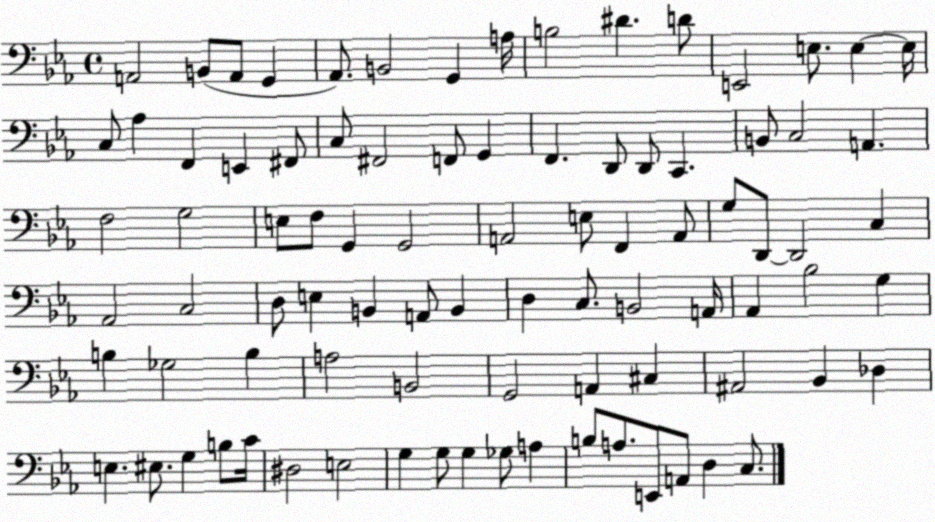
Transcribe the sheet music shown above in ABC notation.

X:1
T:
M:C
L:1/8
K:Eb clef=bass
=A,,4 (=B,, =A,, G,,2 | A,,3/2) =B,,4 G,,2 =A,/2 | =B,4 ^D3 =D | =E,,4 =E,3/2 =E,2- =E,/2 |
C, A,2 F,,2 =E,,2 ^F,, | C, ^F,,4 =F,, G,,2 | F,,3 D,, D,, C,,3 | =B,, C,4 =A,,3 |
F,4 G,4 | =E, F, G,,2 G,,4 | =A,,4 =E, F,,2 =A,, | G, D,,- D,,4 C,2 |
A,,4 C,4 | D, =E,2 =B,,2 =A,, =B,,2 | D,2 C,3/2 =B,,4 =A,,/2 | A,,2 B,4 G,2 |
=B,2 _G,4 =B,2 | =A,4 =B,,4 | G,,4 =A,,2 ^C,2 | ^A,,4 B,,2 _D,2 |
=E,3 ^E,3/2 G,2 =B, C/2 | ^D,4 =E,4 | G,2 G, G,2 _G, =A,2 | =B, =A,3/2 =E,, =A,, D,2 C,3/2 |]